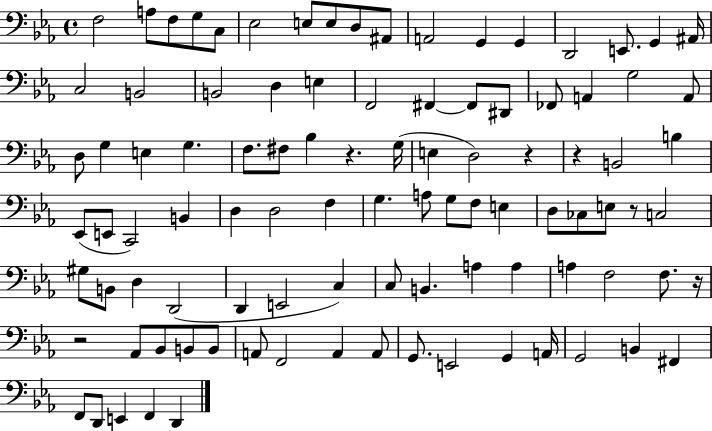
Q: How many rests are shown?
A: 6